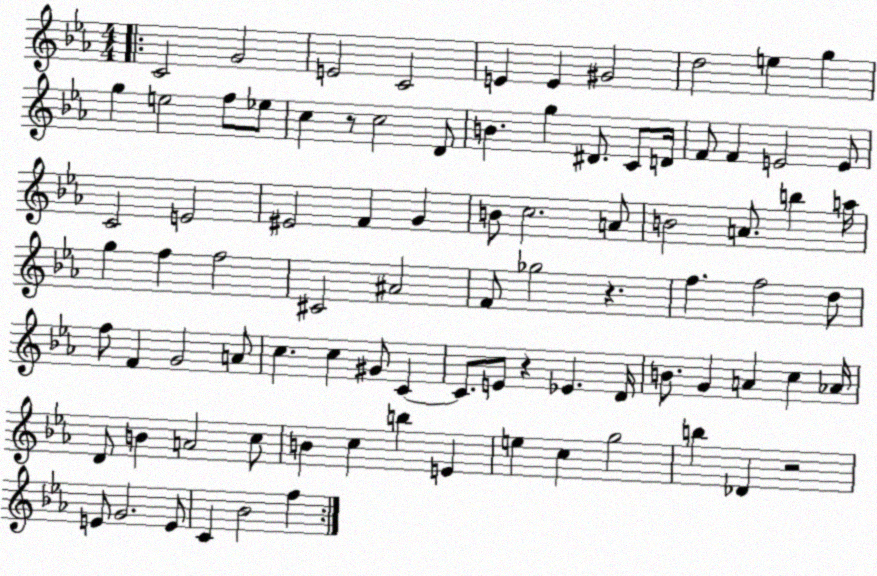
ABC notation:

X:1
T:
M:4/4
L:1/8
K:Eb
|: C4 G4 | =E4 C4 | =E2 =E2 ^G4 | d4 =e2 g2 |
g2 =e4 f _e | c2 z c4 D | =B3 g2 ^D3/2 C =D/2 | F F2 =E4 =E |
C4 =E4 | ^E4 F2 G2 | =B c6 =A | =B4 =A3/2 =b2 =a/2 |
g2 f2 f4 | ^C4 ^A4 | F _g4 z3 | f3 f4 d |
f F2 G4 =A | c3 c2 ^G C2- | C3/2 =E z2 _E3 D/2 | =B3/2 G2 =A2 c2 _A/2 |
D =B2 =A4 c | =B2 c2 =b2 =E2 | =e2 c2 g4 | =b2 _D2 z4 |
=E G6 =E | C2 B4 f2 :|